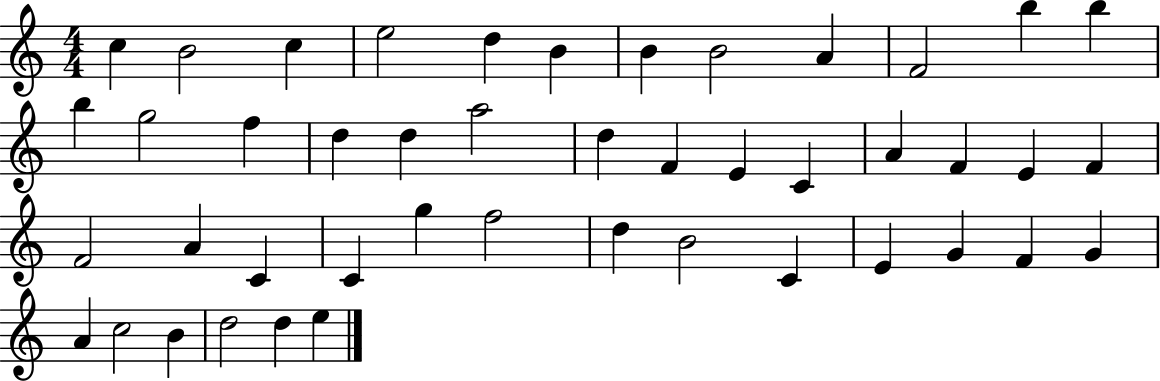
C5/q B4/h C5/q E5/h D5/q B4/q B4/q B4/h A4/q F4/h B5/q B5/q B5/q G5/h F5/q D5/q D5/q A5/h D5/q F4/q E4/q C4/q A4/q F4/q E4/q F4/q F4/h A4/q C4/q C4/q G5/q F5/h D5/q B4/h C4/q E4/q G4/q F4/q G4/q A4/q C5/h B4/q D5/h D5/q E5/q